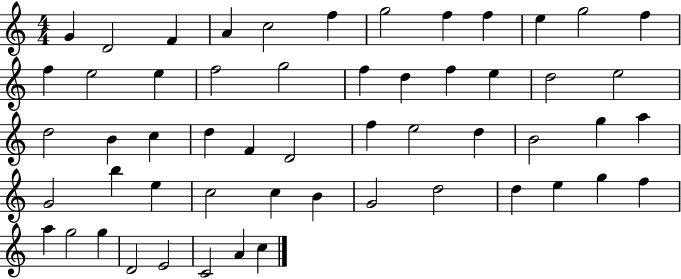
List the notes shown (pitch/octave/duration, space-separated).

G4/q D4/h F4/q A4/q C5/h F5/q G5/h F5/q F5/q E5/q G5/h F5/q F5/q E5/h E5/q F5/h G5/h F5/q D5/q F5/q E5/q D5/h E5/h D5/h B4/q C5/q D5/q F4/q D4/h F5/q E5/h D5/q B4/h G5/q A5/q G4/h B5/q E5/q C5/h C5/q B4/q G4/h D5/h D5/q E5/q G5/q F5/q A5/q G5/h G5/q D4/h E4/h C4/h A4/q C5/q